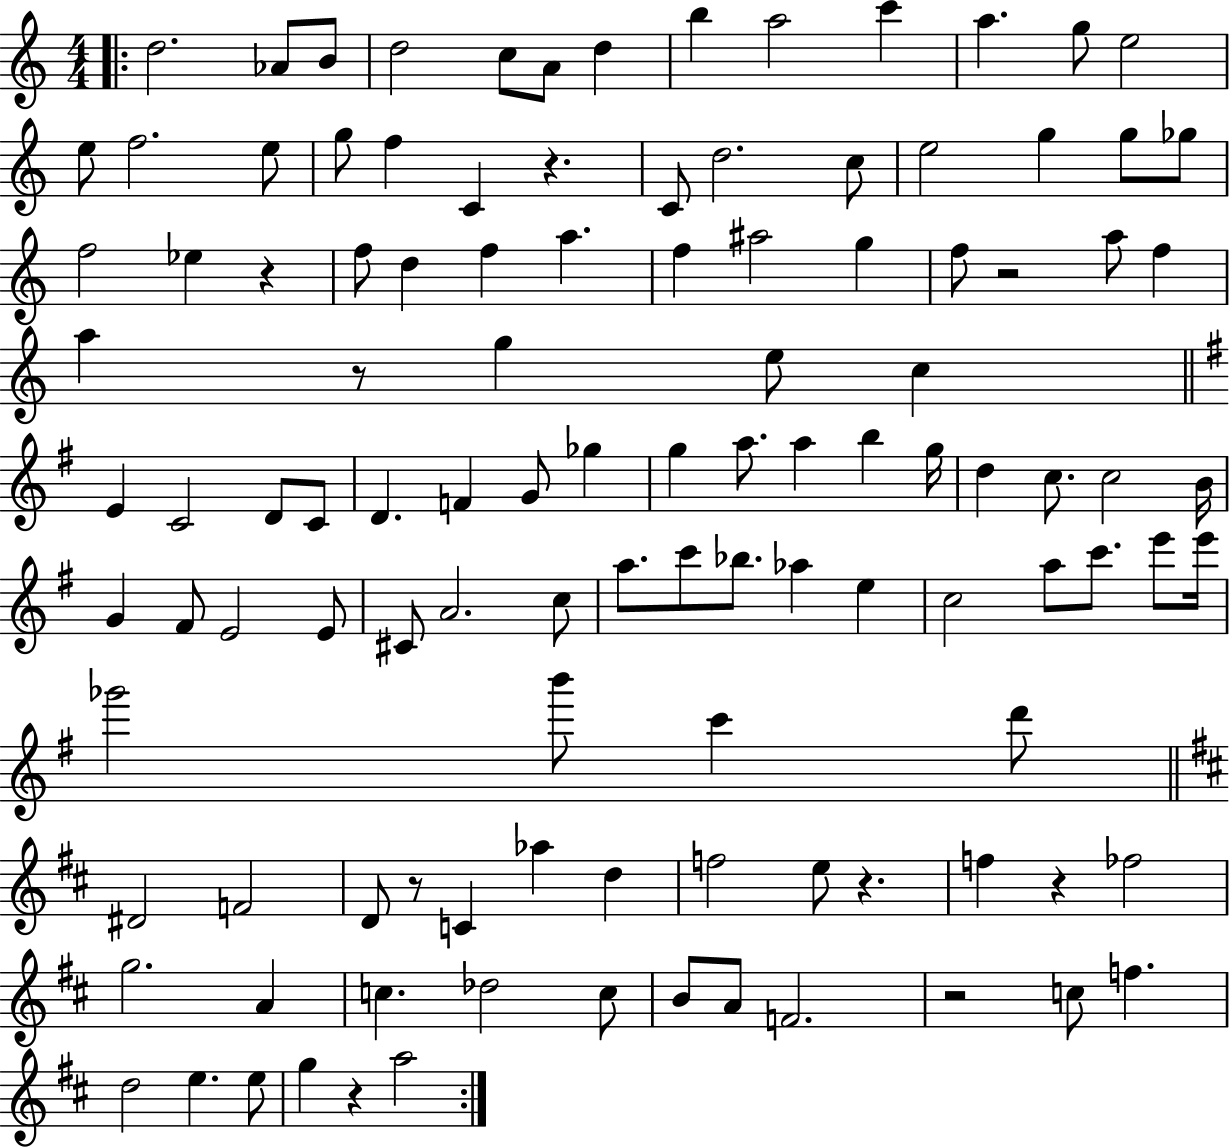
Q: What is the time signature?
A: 4/4